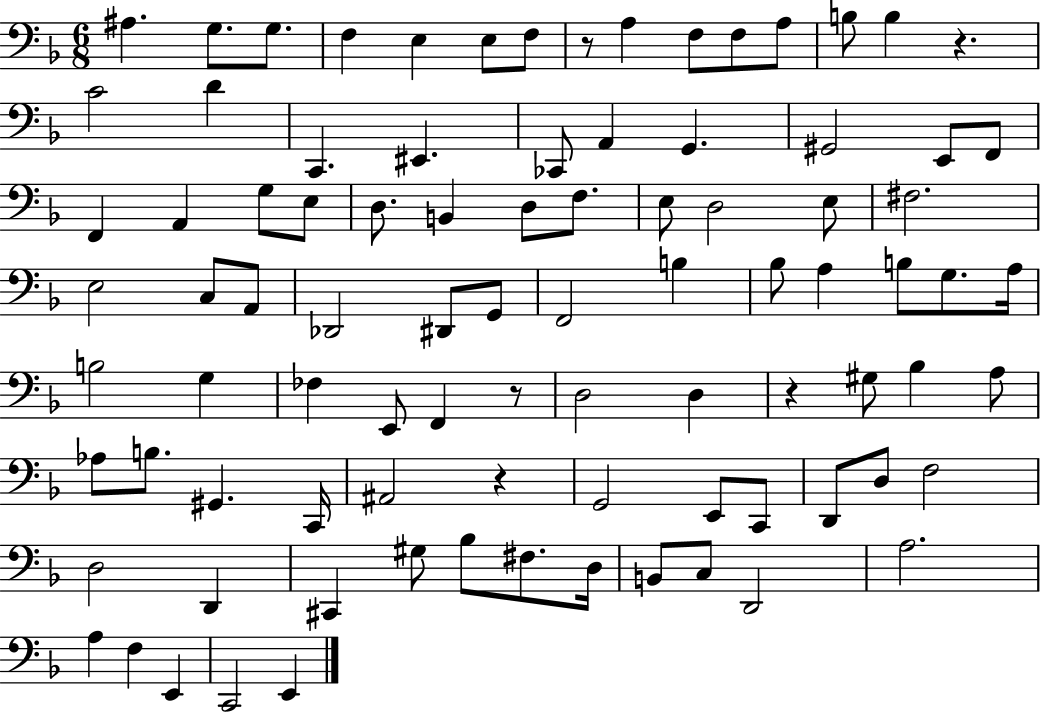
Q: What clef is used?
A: bass